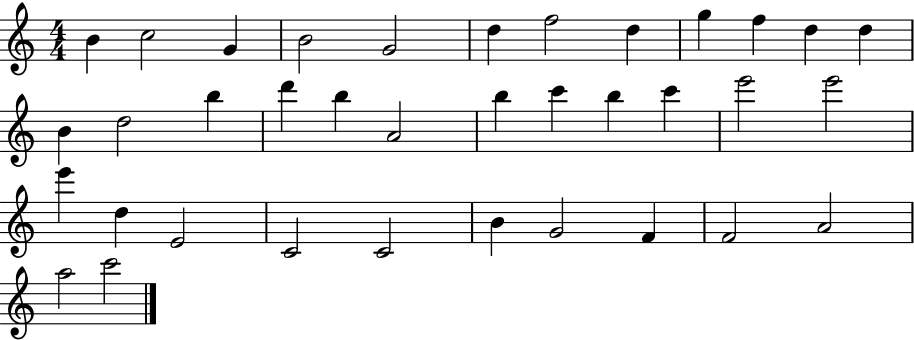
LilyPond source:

{
  \clef treble
  \numericTimeSignature
  \time 4/4
  \key c \major
  b'4 c''2 g'4 | b'2 g'2 | d''4 f''2 d''4 | g''4 f''4 d''4 d''4 | \break b'4 d''2 b''4 | d'''4 b''4 a'2 | b''4 c'''4 b''4 c'''4 | e'''2 e'''2 | \break e'''4 d''4 e'2 | c'2 c'2 | b'4 g'2 f'4 | f'2 a'2 | \break a''2 c'''2 | \bar "|."
}